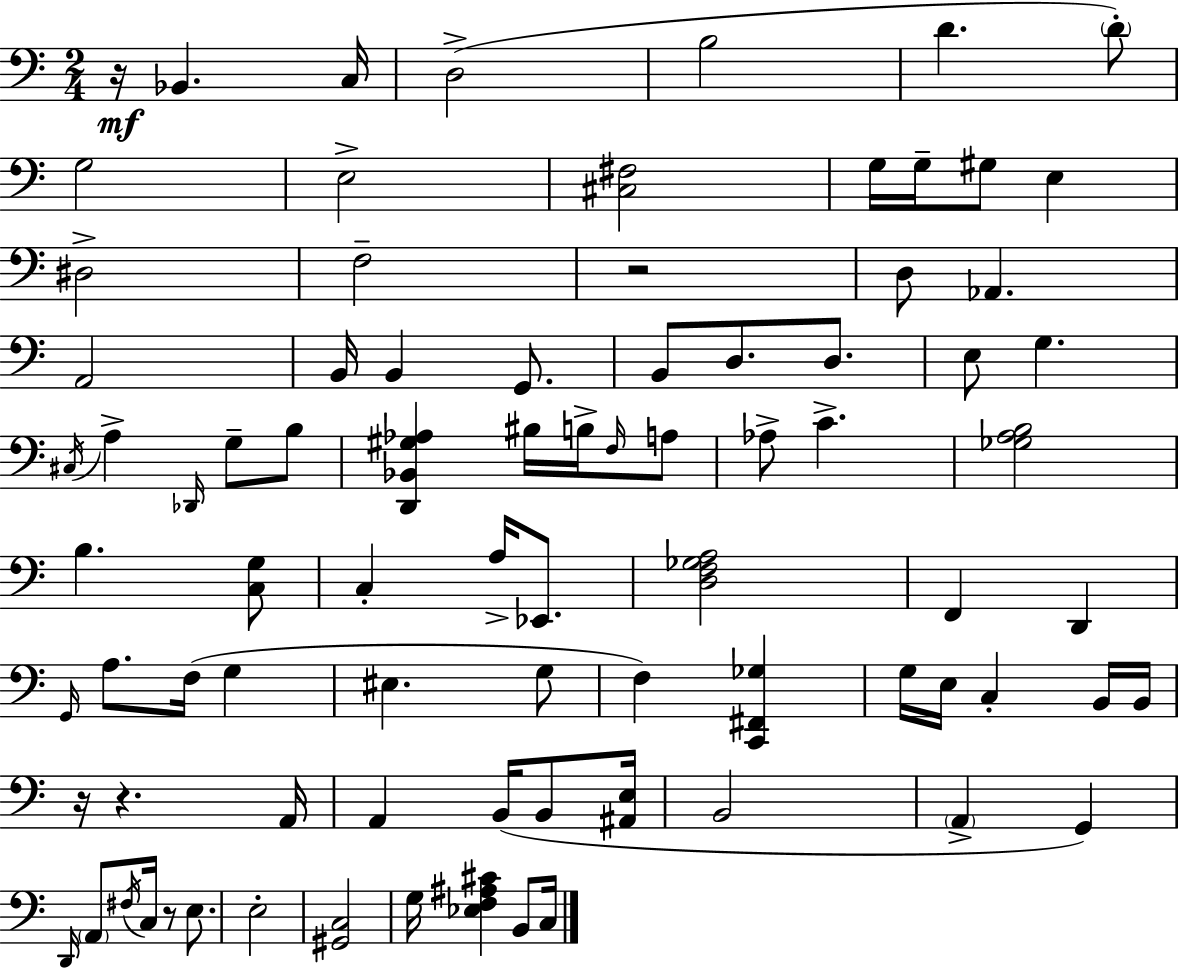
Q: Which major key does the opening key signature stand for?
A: C major